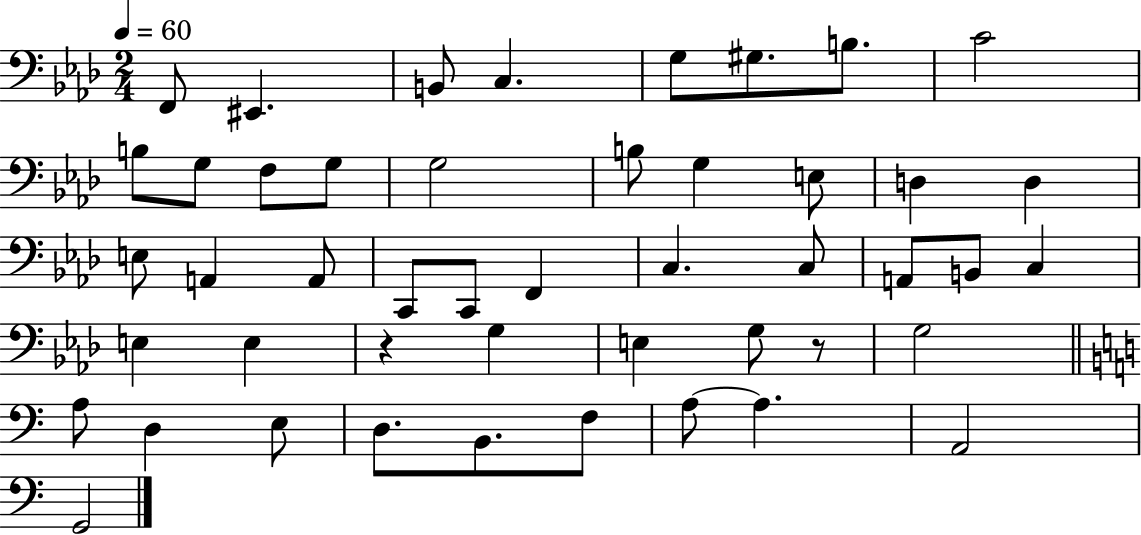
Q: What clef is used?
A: bass